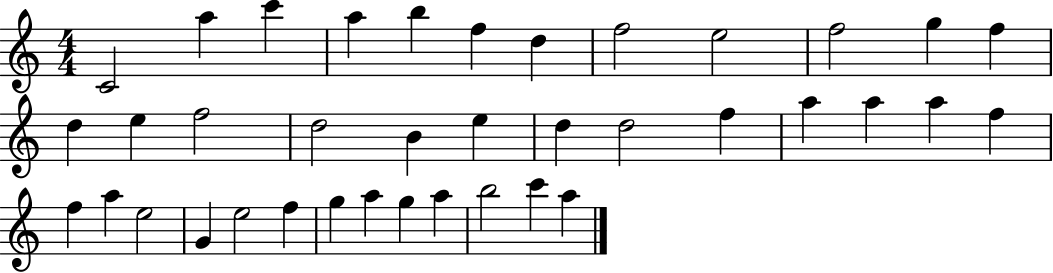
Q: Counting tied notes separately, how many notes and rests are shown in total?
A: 38